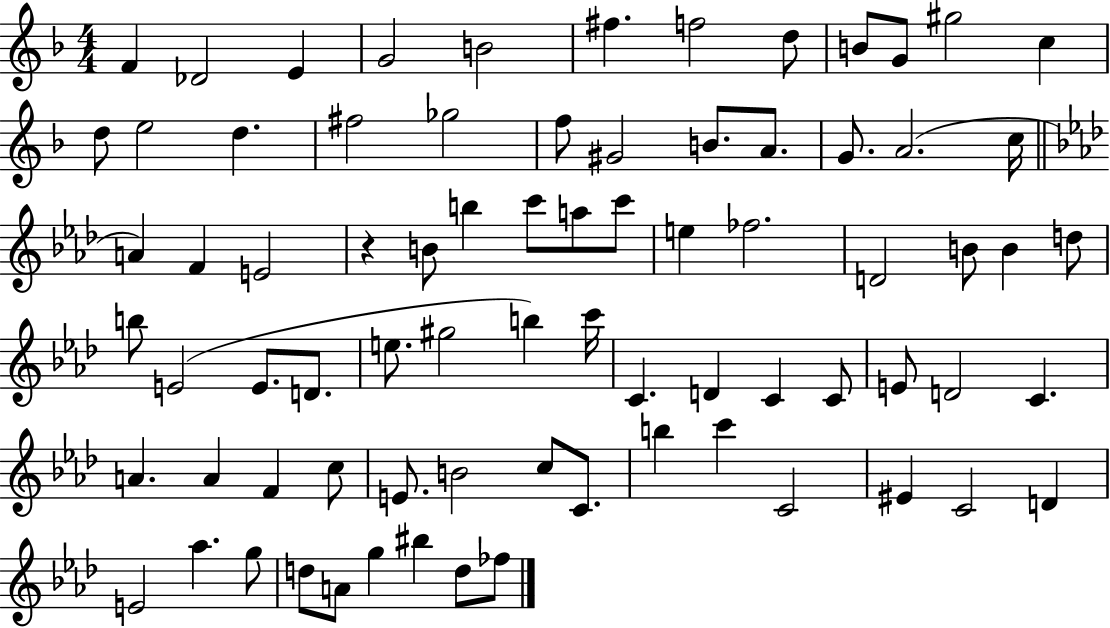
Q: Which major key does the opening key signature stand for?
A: F major